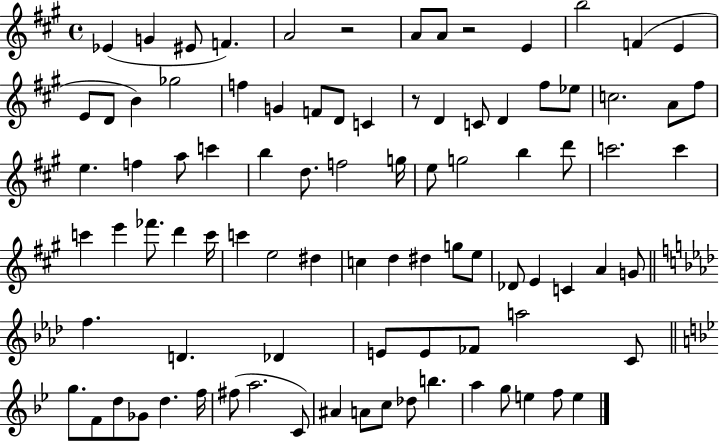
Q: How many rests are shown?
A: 3